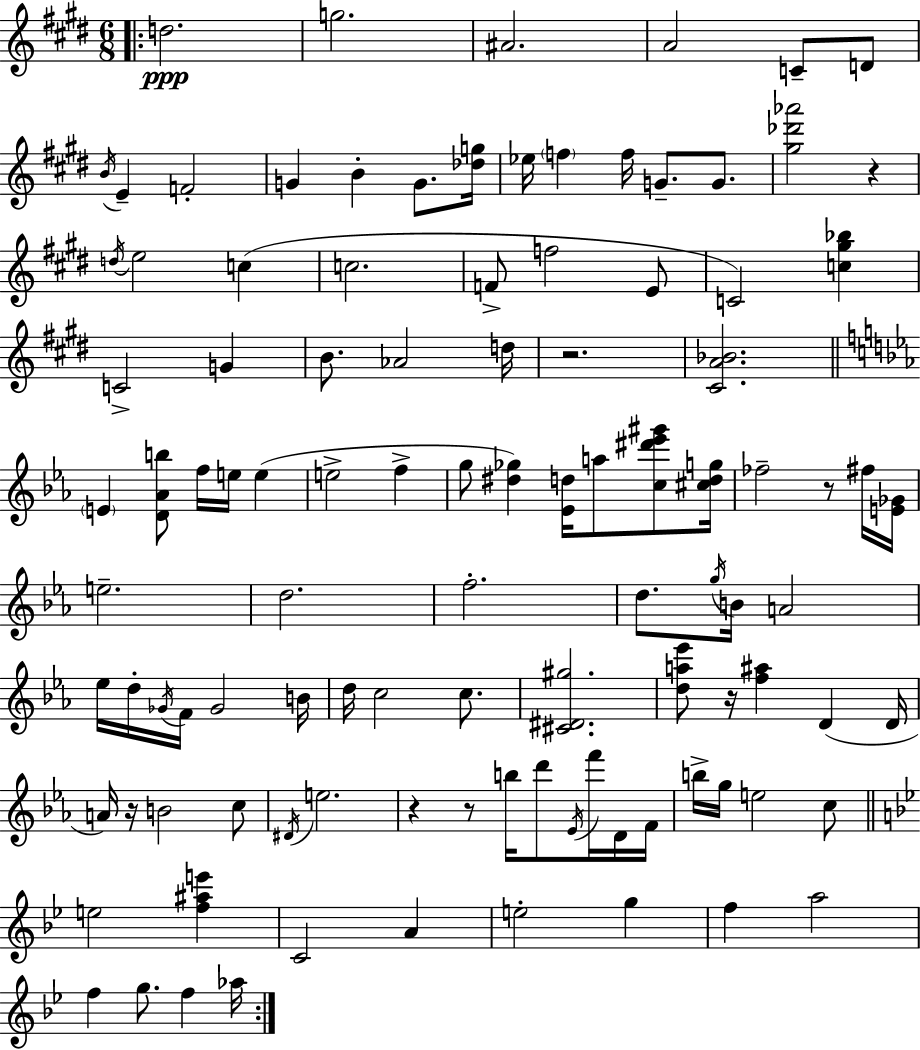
D5/h. G5/h. A#4/h. A4/h C4/e D4/e {B4/s} E4/q F4/h G4/q B4/q G4/e. [Db5,G5]/s Eb5/s F5/q F5/s G4/e. G4/e. [G#5,Db6,Ab6]/h R/q {D5/s} E5/h C5/q C5/h. F4/e F5/h E4/e C4/h [C5,G#5,Bb5]/q C4/h G4/q B4/e. Ab4/h D5/s R/h. [C#4,A4,Bb4]/h. E4/q [D4,Ab4,B5]/e F5/s E5/s E5/q E5/h F5/q G5/e [D#5,Gb5]/q [Eb4,D5]/s A5/e [C5,D#6,Eb6,G#6]/e [C#5,D5,G5]/s Fb5/h R/e F#5/s [E4,Gb4]/s E5/h. D5/h. F5/h. D5/e. {G5/s} B4/s A4/h Eb5/s D5/s {Gb4/s} F4/s Gb4/h B4/s D5/s C5/h C5/e. [C#4,D#4,G#5]/h. [D5,A5,Eb6]/e R/s [F5,A#5]/q D4/q D4/s A4/s R/s B4/h C5/e {D#4/s} E5/h. R/q R/e B5/s D6/e {Eb4/s} F6/s D4/s F4/s B5/s G5/s E5/h C5/e E5/h [F5,A#5,E6]/q C4/h A4/q E5/h G5/q F5/q A5/h F5/q G5/e. F5/q Ab5/s